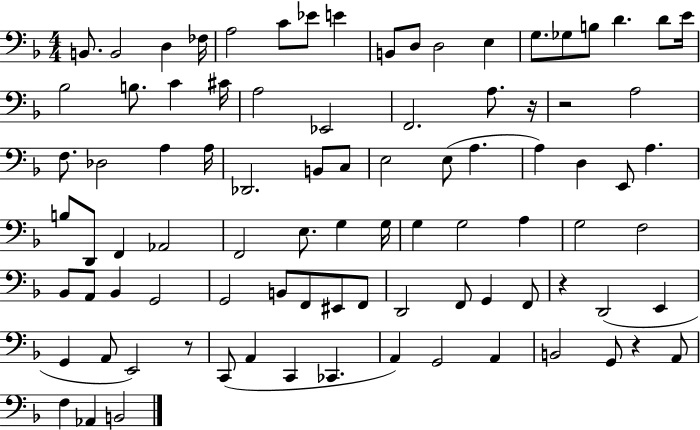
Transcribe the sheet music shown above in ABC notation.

X:1
T:
M:4/4
L:1/8
K:F clef=bass
=B,,3/2 =B,,4 D,2 _F,/2 | A,4 C _E =E2 | =B,, D, D,4 E,2 | G,3/2 _G, =B, D3 D E/2 |
B,4 =B,3/2 C2 ^C/2 | A,4 _E,,4 | F,,6 A,3/2 z/2 | z4 A,4 |
F,3/2 _D,4 A,2 A,/2 | _D,,6 =B,, C, | E,4 (E, A,3 | A,2) D,2 E,, A,3 |
=B, D,, F,,2 _A,,4 | F,,4 E,3/2 G,2 G,/2 | G,2 G,4 A,2 | G,4 F,4 |
B,, A,, B,,2 G,,4 | G,,4 =B,, F,, ^E,, F,, | D,,4 F,, G,,2 F,, | z2 (D,,4 E,,2 |
G,,2 A,, E,,4) z | (C,, A,,2 C,,2 _C,,3 | A,,2) G,,4 A,,2 | =B,,4 G,, z2 A,, |
F,2 _A,,2 =B,,4 |]